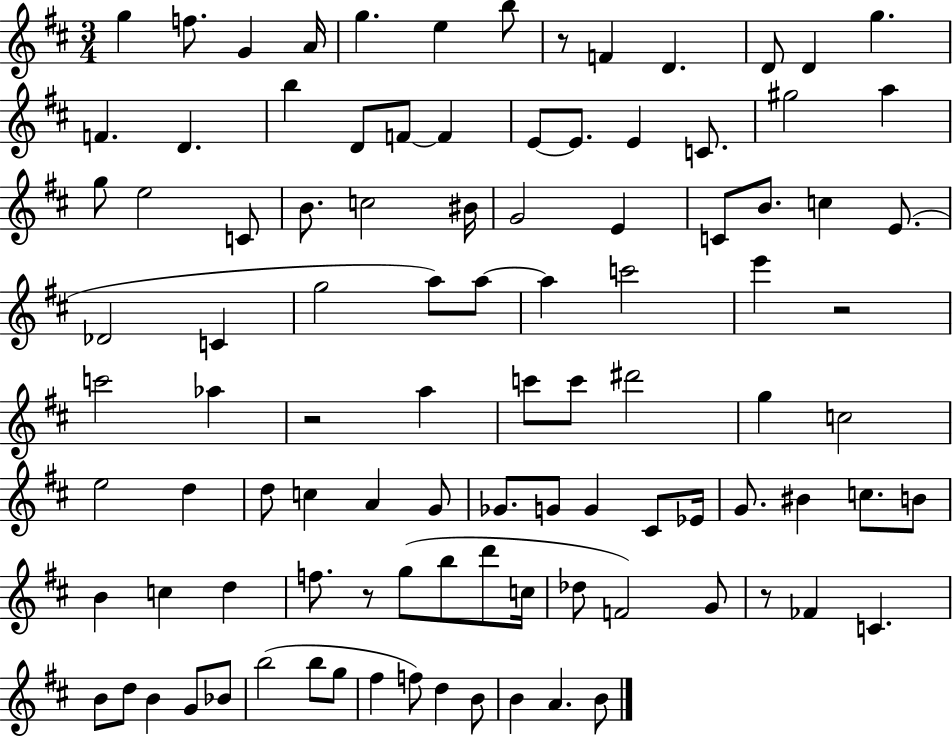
G5/q F5/e. G4/q A4/s G5/q. E5/q B5/e R/e F4/q D4/q. D4/e D4/q G5/q. F4/q. D4/q. B5/q D4/e F4/e F4/q E4/e E4/e. E4/q C4/e. G#5/h A5/q G5/e E5/h C4/e B4/e. C5/h B#4/s G4/h E4/q C4/e B4/e. C5/q E4/e. Db4/h C4/q G5/h A5/e A5/e A5/q C6/h E6/q R/h C6/h Ab5/q R/h A5/q C6/e C6/e D#6/h G5/q C5/h E5/h D5/q D5/e C5/q A4/q G4/e Gb4/e. G4/e G4/q C#4/e Eb4/s G4/e. B#4/q C5/e. B4/e B4/q C5/q D5/q F5/e. R/e G5/e B5/e D6/e C5/s Db5/e F4/h G4/e R/e Fb4/q C4/q. B4/e D5/e B4/q G4/e Bb4/e B5/h B5/e G5/e F#5/q F5/e D5/q B4/e B4/q A4/q. B4/e